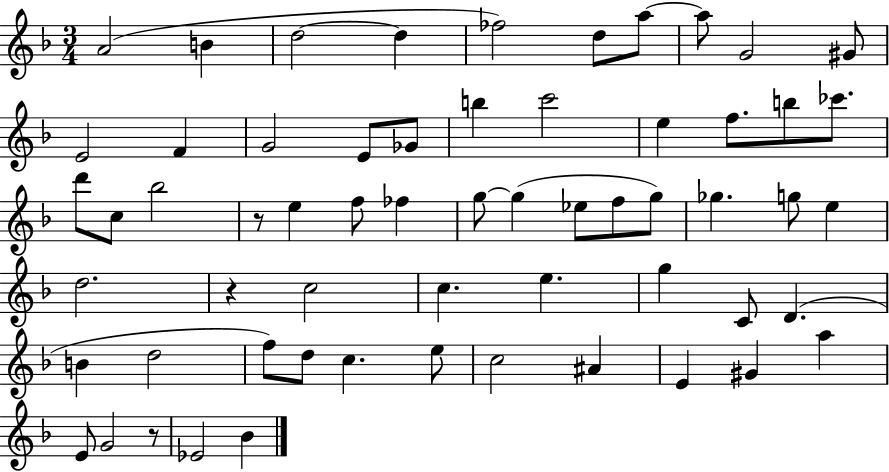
{
  \clef treble
  \numericTimeSignature
  \time 3/4
  \key f \major
  a'2( b'4 | d''2~ d''4 | fes''2) d''8 a''8~ | a''8 g'2 gis'8 | \break e'2 f'4 | g'2 e'8 ges'8 | b''4 c'''2 | e''4 f''8. b''8 ces'''8. | \break d'''8 c''8 bes''2 | r8 e''4 f''8 fes''4 | g''8~ g''4( ees''8 f''8 g''8) | ges''4. g''8 e''4 | \break d''2. | r4 c''2 | c''4. e''4. | g''4 c'8 d'4.( | \break b'4 d''2 | f''8) d''8 c''4. e''8 | c''2 ais'4 | e'4 gis'4 a''4 | \break e'8 g'2 r8 | ees'2 bes'4 | \bar "|."
}